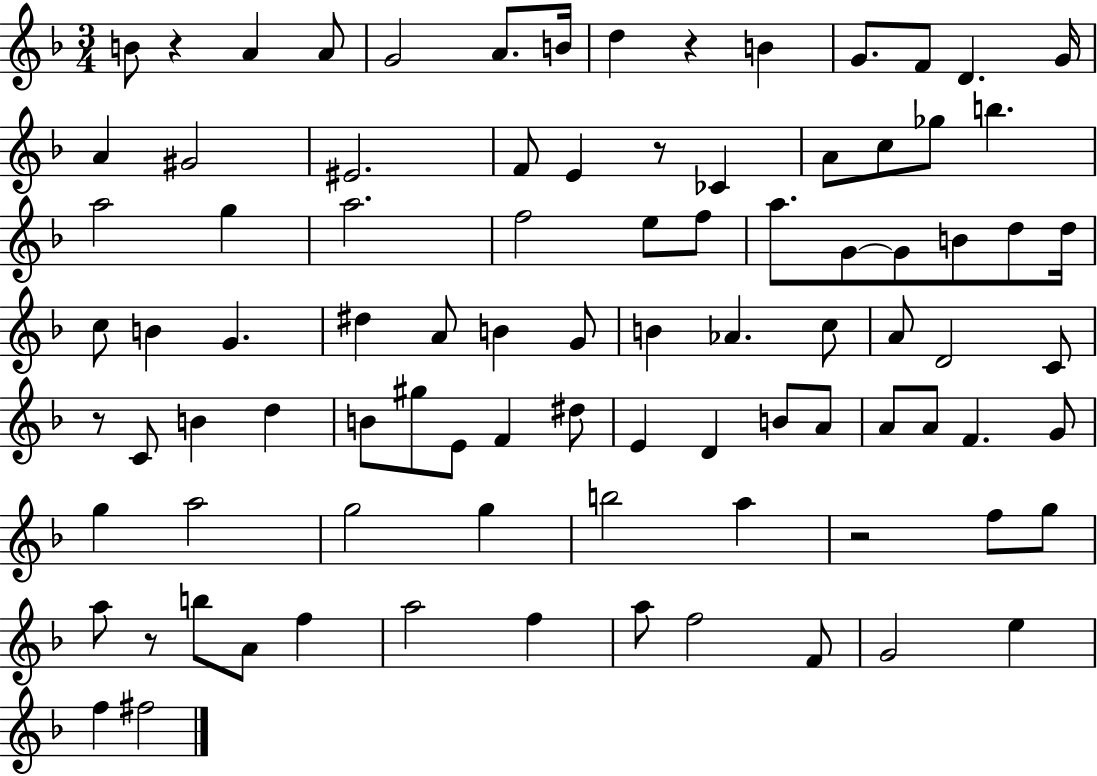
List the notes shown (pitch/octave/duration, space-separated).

B4/e R/q A4/q A4/e G4/h A4/e. B4/s D5/q R/q B4/q G4/e. F4/e D4/q. G4/s A4/q G#4/h E#4/h. F4/e E4/q R/e Cb4/q A4/e C5/e Gb5/e B5/q. A5/h G5/q A5/h. F5/h E5/e F5/e A5/e. G4/e G4/e B4/e D5/e D5/s C5/e B4/q G4/q. D#5/q A4/e B4/q G4/e B4/q Ab4/q. C5/e A4/e D4/h C4/e R/e C4/e B4/q D5/q B4/e G#5/e E4/e F4/q D#5/e E4/q D4/q B4/e A4/e A4/e A4/e F4/q. G4/e G5/q A5/h G5/h G5/q B5/h A5/q R/h F5/e G5/e A5/e R/e B5/e A4/e F5/q A5/h F5/q A5/e F5/h F4/e G4/h E5/q F5/q F#5/h